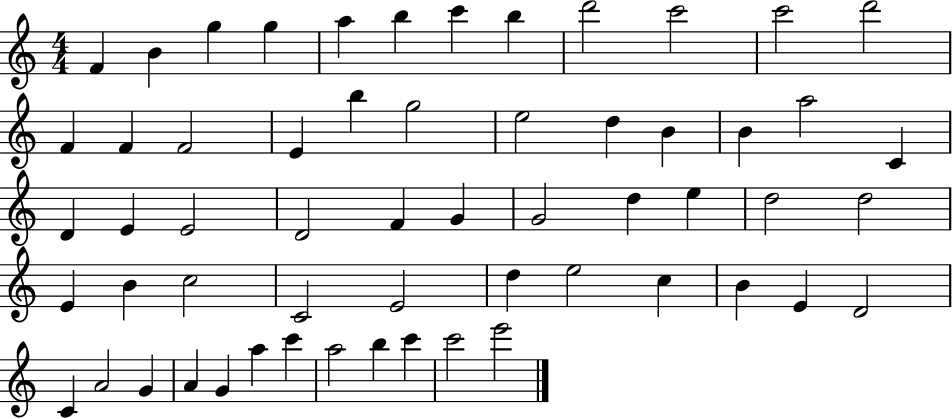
{
  \clef treble
  \numericTimeSignature
  \time 4/4
  \key c \major
  f'4 b'4 g''4 g''4 | a''4 b''4 c'''4 b''4 | d'''2 c'''2 | c'''2 d'''2 | \break f'4 f'4 f'2 | e'4 b''4 g''2 | e''2 d''4 b'4 | b'4 a''2 c'4 | \break d'4 e'4 e'2 | d'2 f'4 g'4 | g'2 d''4 e''4 | d''2 d''2 | \break e'4 b'4 c''2 | c'2 e'2 | d''4 e''2 c''4 | b'4 e'4 d'2 | \break c'4 a'2 g'4 | a'4 g'4 a''4 c'''4 | a''2 b''4 c'''4 | c'''2 e'''2 | \break \bar "|."
}